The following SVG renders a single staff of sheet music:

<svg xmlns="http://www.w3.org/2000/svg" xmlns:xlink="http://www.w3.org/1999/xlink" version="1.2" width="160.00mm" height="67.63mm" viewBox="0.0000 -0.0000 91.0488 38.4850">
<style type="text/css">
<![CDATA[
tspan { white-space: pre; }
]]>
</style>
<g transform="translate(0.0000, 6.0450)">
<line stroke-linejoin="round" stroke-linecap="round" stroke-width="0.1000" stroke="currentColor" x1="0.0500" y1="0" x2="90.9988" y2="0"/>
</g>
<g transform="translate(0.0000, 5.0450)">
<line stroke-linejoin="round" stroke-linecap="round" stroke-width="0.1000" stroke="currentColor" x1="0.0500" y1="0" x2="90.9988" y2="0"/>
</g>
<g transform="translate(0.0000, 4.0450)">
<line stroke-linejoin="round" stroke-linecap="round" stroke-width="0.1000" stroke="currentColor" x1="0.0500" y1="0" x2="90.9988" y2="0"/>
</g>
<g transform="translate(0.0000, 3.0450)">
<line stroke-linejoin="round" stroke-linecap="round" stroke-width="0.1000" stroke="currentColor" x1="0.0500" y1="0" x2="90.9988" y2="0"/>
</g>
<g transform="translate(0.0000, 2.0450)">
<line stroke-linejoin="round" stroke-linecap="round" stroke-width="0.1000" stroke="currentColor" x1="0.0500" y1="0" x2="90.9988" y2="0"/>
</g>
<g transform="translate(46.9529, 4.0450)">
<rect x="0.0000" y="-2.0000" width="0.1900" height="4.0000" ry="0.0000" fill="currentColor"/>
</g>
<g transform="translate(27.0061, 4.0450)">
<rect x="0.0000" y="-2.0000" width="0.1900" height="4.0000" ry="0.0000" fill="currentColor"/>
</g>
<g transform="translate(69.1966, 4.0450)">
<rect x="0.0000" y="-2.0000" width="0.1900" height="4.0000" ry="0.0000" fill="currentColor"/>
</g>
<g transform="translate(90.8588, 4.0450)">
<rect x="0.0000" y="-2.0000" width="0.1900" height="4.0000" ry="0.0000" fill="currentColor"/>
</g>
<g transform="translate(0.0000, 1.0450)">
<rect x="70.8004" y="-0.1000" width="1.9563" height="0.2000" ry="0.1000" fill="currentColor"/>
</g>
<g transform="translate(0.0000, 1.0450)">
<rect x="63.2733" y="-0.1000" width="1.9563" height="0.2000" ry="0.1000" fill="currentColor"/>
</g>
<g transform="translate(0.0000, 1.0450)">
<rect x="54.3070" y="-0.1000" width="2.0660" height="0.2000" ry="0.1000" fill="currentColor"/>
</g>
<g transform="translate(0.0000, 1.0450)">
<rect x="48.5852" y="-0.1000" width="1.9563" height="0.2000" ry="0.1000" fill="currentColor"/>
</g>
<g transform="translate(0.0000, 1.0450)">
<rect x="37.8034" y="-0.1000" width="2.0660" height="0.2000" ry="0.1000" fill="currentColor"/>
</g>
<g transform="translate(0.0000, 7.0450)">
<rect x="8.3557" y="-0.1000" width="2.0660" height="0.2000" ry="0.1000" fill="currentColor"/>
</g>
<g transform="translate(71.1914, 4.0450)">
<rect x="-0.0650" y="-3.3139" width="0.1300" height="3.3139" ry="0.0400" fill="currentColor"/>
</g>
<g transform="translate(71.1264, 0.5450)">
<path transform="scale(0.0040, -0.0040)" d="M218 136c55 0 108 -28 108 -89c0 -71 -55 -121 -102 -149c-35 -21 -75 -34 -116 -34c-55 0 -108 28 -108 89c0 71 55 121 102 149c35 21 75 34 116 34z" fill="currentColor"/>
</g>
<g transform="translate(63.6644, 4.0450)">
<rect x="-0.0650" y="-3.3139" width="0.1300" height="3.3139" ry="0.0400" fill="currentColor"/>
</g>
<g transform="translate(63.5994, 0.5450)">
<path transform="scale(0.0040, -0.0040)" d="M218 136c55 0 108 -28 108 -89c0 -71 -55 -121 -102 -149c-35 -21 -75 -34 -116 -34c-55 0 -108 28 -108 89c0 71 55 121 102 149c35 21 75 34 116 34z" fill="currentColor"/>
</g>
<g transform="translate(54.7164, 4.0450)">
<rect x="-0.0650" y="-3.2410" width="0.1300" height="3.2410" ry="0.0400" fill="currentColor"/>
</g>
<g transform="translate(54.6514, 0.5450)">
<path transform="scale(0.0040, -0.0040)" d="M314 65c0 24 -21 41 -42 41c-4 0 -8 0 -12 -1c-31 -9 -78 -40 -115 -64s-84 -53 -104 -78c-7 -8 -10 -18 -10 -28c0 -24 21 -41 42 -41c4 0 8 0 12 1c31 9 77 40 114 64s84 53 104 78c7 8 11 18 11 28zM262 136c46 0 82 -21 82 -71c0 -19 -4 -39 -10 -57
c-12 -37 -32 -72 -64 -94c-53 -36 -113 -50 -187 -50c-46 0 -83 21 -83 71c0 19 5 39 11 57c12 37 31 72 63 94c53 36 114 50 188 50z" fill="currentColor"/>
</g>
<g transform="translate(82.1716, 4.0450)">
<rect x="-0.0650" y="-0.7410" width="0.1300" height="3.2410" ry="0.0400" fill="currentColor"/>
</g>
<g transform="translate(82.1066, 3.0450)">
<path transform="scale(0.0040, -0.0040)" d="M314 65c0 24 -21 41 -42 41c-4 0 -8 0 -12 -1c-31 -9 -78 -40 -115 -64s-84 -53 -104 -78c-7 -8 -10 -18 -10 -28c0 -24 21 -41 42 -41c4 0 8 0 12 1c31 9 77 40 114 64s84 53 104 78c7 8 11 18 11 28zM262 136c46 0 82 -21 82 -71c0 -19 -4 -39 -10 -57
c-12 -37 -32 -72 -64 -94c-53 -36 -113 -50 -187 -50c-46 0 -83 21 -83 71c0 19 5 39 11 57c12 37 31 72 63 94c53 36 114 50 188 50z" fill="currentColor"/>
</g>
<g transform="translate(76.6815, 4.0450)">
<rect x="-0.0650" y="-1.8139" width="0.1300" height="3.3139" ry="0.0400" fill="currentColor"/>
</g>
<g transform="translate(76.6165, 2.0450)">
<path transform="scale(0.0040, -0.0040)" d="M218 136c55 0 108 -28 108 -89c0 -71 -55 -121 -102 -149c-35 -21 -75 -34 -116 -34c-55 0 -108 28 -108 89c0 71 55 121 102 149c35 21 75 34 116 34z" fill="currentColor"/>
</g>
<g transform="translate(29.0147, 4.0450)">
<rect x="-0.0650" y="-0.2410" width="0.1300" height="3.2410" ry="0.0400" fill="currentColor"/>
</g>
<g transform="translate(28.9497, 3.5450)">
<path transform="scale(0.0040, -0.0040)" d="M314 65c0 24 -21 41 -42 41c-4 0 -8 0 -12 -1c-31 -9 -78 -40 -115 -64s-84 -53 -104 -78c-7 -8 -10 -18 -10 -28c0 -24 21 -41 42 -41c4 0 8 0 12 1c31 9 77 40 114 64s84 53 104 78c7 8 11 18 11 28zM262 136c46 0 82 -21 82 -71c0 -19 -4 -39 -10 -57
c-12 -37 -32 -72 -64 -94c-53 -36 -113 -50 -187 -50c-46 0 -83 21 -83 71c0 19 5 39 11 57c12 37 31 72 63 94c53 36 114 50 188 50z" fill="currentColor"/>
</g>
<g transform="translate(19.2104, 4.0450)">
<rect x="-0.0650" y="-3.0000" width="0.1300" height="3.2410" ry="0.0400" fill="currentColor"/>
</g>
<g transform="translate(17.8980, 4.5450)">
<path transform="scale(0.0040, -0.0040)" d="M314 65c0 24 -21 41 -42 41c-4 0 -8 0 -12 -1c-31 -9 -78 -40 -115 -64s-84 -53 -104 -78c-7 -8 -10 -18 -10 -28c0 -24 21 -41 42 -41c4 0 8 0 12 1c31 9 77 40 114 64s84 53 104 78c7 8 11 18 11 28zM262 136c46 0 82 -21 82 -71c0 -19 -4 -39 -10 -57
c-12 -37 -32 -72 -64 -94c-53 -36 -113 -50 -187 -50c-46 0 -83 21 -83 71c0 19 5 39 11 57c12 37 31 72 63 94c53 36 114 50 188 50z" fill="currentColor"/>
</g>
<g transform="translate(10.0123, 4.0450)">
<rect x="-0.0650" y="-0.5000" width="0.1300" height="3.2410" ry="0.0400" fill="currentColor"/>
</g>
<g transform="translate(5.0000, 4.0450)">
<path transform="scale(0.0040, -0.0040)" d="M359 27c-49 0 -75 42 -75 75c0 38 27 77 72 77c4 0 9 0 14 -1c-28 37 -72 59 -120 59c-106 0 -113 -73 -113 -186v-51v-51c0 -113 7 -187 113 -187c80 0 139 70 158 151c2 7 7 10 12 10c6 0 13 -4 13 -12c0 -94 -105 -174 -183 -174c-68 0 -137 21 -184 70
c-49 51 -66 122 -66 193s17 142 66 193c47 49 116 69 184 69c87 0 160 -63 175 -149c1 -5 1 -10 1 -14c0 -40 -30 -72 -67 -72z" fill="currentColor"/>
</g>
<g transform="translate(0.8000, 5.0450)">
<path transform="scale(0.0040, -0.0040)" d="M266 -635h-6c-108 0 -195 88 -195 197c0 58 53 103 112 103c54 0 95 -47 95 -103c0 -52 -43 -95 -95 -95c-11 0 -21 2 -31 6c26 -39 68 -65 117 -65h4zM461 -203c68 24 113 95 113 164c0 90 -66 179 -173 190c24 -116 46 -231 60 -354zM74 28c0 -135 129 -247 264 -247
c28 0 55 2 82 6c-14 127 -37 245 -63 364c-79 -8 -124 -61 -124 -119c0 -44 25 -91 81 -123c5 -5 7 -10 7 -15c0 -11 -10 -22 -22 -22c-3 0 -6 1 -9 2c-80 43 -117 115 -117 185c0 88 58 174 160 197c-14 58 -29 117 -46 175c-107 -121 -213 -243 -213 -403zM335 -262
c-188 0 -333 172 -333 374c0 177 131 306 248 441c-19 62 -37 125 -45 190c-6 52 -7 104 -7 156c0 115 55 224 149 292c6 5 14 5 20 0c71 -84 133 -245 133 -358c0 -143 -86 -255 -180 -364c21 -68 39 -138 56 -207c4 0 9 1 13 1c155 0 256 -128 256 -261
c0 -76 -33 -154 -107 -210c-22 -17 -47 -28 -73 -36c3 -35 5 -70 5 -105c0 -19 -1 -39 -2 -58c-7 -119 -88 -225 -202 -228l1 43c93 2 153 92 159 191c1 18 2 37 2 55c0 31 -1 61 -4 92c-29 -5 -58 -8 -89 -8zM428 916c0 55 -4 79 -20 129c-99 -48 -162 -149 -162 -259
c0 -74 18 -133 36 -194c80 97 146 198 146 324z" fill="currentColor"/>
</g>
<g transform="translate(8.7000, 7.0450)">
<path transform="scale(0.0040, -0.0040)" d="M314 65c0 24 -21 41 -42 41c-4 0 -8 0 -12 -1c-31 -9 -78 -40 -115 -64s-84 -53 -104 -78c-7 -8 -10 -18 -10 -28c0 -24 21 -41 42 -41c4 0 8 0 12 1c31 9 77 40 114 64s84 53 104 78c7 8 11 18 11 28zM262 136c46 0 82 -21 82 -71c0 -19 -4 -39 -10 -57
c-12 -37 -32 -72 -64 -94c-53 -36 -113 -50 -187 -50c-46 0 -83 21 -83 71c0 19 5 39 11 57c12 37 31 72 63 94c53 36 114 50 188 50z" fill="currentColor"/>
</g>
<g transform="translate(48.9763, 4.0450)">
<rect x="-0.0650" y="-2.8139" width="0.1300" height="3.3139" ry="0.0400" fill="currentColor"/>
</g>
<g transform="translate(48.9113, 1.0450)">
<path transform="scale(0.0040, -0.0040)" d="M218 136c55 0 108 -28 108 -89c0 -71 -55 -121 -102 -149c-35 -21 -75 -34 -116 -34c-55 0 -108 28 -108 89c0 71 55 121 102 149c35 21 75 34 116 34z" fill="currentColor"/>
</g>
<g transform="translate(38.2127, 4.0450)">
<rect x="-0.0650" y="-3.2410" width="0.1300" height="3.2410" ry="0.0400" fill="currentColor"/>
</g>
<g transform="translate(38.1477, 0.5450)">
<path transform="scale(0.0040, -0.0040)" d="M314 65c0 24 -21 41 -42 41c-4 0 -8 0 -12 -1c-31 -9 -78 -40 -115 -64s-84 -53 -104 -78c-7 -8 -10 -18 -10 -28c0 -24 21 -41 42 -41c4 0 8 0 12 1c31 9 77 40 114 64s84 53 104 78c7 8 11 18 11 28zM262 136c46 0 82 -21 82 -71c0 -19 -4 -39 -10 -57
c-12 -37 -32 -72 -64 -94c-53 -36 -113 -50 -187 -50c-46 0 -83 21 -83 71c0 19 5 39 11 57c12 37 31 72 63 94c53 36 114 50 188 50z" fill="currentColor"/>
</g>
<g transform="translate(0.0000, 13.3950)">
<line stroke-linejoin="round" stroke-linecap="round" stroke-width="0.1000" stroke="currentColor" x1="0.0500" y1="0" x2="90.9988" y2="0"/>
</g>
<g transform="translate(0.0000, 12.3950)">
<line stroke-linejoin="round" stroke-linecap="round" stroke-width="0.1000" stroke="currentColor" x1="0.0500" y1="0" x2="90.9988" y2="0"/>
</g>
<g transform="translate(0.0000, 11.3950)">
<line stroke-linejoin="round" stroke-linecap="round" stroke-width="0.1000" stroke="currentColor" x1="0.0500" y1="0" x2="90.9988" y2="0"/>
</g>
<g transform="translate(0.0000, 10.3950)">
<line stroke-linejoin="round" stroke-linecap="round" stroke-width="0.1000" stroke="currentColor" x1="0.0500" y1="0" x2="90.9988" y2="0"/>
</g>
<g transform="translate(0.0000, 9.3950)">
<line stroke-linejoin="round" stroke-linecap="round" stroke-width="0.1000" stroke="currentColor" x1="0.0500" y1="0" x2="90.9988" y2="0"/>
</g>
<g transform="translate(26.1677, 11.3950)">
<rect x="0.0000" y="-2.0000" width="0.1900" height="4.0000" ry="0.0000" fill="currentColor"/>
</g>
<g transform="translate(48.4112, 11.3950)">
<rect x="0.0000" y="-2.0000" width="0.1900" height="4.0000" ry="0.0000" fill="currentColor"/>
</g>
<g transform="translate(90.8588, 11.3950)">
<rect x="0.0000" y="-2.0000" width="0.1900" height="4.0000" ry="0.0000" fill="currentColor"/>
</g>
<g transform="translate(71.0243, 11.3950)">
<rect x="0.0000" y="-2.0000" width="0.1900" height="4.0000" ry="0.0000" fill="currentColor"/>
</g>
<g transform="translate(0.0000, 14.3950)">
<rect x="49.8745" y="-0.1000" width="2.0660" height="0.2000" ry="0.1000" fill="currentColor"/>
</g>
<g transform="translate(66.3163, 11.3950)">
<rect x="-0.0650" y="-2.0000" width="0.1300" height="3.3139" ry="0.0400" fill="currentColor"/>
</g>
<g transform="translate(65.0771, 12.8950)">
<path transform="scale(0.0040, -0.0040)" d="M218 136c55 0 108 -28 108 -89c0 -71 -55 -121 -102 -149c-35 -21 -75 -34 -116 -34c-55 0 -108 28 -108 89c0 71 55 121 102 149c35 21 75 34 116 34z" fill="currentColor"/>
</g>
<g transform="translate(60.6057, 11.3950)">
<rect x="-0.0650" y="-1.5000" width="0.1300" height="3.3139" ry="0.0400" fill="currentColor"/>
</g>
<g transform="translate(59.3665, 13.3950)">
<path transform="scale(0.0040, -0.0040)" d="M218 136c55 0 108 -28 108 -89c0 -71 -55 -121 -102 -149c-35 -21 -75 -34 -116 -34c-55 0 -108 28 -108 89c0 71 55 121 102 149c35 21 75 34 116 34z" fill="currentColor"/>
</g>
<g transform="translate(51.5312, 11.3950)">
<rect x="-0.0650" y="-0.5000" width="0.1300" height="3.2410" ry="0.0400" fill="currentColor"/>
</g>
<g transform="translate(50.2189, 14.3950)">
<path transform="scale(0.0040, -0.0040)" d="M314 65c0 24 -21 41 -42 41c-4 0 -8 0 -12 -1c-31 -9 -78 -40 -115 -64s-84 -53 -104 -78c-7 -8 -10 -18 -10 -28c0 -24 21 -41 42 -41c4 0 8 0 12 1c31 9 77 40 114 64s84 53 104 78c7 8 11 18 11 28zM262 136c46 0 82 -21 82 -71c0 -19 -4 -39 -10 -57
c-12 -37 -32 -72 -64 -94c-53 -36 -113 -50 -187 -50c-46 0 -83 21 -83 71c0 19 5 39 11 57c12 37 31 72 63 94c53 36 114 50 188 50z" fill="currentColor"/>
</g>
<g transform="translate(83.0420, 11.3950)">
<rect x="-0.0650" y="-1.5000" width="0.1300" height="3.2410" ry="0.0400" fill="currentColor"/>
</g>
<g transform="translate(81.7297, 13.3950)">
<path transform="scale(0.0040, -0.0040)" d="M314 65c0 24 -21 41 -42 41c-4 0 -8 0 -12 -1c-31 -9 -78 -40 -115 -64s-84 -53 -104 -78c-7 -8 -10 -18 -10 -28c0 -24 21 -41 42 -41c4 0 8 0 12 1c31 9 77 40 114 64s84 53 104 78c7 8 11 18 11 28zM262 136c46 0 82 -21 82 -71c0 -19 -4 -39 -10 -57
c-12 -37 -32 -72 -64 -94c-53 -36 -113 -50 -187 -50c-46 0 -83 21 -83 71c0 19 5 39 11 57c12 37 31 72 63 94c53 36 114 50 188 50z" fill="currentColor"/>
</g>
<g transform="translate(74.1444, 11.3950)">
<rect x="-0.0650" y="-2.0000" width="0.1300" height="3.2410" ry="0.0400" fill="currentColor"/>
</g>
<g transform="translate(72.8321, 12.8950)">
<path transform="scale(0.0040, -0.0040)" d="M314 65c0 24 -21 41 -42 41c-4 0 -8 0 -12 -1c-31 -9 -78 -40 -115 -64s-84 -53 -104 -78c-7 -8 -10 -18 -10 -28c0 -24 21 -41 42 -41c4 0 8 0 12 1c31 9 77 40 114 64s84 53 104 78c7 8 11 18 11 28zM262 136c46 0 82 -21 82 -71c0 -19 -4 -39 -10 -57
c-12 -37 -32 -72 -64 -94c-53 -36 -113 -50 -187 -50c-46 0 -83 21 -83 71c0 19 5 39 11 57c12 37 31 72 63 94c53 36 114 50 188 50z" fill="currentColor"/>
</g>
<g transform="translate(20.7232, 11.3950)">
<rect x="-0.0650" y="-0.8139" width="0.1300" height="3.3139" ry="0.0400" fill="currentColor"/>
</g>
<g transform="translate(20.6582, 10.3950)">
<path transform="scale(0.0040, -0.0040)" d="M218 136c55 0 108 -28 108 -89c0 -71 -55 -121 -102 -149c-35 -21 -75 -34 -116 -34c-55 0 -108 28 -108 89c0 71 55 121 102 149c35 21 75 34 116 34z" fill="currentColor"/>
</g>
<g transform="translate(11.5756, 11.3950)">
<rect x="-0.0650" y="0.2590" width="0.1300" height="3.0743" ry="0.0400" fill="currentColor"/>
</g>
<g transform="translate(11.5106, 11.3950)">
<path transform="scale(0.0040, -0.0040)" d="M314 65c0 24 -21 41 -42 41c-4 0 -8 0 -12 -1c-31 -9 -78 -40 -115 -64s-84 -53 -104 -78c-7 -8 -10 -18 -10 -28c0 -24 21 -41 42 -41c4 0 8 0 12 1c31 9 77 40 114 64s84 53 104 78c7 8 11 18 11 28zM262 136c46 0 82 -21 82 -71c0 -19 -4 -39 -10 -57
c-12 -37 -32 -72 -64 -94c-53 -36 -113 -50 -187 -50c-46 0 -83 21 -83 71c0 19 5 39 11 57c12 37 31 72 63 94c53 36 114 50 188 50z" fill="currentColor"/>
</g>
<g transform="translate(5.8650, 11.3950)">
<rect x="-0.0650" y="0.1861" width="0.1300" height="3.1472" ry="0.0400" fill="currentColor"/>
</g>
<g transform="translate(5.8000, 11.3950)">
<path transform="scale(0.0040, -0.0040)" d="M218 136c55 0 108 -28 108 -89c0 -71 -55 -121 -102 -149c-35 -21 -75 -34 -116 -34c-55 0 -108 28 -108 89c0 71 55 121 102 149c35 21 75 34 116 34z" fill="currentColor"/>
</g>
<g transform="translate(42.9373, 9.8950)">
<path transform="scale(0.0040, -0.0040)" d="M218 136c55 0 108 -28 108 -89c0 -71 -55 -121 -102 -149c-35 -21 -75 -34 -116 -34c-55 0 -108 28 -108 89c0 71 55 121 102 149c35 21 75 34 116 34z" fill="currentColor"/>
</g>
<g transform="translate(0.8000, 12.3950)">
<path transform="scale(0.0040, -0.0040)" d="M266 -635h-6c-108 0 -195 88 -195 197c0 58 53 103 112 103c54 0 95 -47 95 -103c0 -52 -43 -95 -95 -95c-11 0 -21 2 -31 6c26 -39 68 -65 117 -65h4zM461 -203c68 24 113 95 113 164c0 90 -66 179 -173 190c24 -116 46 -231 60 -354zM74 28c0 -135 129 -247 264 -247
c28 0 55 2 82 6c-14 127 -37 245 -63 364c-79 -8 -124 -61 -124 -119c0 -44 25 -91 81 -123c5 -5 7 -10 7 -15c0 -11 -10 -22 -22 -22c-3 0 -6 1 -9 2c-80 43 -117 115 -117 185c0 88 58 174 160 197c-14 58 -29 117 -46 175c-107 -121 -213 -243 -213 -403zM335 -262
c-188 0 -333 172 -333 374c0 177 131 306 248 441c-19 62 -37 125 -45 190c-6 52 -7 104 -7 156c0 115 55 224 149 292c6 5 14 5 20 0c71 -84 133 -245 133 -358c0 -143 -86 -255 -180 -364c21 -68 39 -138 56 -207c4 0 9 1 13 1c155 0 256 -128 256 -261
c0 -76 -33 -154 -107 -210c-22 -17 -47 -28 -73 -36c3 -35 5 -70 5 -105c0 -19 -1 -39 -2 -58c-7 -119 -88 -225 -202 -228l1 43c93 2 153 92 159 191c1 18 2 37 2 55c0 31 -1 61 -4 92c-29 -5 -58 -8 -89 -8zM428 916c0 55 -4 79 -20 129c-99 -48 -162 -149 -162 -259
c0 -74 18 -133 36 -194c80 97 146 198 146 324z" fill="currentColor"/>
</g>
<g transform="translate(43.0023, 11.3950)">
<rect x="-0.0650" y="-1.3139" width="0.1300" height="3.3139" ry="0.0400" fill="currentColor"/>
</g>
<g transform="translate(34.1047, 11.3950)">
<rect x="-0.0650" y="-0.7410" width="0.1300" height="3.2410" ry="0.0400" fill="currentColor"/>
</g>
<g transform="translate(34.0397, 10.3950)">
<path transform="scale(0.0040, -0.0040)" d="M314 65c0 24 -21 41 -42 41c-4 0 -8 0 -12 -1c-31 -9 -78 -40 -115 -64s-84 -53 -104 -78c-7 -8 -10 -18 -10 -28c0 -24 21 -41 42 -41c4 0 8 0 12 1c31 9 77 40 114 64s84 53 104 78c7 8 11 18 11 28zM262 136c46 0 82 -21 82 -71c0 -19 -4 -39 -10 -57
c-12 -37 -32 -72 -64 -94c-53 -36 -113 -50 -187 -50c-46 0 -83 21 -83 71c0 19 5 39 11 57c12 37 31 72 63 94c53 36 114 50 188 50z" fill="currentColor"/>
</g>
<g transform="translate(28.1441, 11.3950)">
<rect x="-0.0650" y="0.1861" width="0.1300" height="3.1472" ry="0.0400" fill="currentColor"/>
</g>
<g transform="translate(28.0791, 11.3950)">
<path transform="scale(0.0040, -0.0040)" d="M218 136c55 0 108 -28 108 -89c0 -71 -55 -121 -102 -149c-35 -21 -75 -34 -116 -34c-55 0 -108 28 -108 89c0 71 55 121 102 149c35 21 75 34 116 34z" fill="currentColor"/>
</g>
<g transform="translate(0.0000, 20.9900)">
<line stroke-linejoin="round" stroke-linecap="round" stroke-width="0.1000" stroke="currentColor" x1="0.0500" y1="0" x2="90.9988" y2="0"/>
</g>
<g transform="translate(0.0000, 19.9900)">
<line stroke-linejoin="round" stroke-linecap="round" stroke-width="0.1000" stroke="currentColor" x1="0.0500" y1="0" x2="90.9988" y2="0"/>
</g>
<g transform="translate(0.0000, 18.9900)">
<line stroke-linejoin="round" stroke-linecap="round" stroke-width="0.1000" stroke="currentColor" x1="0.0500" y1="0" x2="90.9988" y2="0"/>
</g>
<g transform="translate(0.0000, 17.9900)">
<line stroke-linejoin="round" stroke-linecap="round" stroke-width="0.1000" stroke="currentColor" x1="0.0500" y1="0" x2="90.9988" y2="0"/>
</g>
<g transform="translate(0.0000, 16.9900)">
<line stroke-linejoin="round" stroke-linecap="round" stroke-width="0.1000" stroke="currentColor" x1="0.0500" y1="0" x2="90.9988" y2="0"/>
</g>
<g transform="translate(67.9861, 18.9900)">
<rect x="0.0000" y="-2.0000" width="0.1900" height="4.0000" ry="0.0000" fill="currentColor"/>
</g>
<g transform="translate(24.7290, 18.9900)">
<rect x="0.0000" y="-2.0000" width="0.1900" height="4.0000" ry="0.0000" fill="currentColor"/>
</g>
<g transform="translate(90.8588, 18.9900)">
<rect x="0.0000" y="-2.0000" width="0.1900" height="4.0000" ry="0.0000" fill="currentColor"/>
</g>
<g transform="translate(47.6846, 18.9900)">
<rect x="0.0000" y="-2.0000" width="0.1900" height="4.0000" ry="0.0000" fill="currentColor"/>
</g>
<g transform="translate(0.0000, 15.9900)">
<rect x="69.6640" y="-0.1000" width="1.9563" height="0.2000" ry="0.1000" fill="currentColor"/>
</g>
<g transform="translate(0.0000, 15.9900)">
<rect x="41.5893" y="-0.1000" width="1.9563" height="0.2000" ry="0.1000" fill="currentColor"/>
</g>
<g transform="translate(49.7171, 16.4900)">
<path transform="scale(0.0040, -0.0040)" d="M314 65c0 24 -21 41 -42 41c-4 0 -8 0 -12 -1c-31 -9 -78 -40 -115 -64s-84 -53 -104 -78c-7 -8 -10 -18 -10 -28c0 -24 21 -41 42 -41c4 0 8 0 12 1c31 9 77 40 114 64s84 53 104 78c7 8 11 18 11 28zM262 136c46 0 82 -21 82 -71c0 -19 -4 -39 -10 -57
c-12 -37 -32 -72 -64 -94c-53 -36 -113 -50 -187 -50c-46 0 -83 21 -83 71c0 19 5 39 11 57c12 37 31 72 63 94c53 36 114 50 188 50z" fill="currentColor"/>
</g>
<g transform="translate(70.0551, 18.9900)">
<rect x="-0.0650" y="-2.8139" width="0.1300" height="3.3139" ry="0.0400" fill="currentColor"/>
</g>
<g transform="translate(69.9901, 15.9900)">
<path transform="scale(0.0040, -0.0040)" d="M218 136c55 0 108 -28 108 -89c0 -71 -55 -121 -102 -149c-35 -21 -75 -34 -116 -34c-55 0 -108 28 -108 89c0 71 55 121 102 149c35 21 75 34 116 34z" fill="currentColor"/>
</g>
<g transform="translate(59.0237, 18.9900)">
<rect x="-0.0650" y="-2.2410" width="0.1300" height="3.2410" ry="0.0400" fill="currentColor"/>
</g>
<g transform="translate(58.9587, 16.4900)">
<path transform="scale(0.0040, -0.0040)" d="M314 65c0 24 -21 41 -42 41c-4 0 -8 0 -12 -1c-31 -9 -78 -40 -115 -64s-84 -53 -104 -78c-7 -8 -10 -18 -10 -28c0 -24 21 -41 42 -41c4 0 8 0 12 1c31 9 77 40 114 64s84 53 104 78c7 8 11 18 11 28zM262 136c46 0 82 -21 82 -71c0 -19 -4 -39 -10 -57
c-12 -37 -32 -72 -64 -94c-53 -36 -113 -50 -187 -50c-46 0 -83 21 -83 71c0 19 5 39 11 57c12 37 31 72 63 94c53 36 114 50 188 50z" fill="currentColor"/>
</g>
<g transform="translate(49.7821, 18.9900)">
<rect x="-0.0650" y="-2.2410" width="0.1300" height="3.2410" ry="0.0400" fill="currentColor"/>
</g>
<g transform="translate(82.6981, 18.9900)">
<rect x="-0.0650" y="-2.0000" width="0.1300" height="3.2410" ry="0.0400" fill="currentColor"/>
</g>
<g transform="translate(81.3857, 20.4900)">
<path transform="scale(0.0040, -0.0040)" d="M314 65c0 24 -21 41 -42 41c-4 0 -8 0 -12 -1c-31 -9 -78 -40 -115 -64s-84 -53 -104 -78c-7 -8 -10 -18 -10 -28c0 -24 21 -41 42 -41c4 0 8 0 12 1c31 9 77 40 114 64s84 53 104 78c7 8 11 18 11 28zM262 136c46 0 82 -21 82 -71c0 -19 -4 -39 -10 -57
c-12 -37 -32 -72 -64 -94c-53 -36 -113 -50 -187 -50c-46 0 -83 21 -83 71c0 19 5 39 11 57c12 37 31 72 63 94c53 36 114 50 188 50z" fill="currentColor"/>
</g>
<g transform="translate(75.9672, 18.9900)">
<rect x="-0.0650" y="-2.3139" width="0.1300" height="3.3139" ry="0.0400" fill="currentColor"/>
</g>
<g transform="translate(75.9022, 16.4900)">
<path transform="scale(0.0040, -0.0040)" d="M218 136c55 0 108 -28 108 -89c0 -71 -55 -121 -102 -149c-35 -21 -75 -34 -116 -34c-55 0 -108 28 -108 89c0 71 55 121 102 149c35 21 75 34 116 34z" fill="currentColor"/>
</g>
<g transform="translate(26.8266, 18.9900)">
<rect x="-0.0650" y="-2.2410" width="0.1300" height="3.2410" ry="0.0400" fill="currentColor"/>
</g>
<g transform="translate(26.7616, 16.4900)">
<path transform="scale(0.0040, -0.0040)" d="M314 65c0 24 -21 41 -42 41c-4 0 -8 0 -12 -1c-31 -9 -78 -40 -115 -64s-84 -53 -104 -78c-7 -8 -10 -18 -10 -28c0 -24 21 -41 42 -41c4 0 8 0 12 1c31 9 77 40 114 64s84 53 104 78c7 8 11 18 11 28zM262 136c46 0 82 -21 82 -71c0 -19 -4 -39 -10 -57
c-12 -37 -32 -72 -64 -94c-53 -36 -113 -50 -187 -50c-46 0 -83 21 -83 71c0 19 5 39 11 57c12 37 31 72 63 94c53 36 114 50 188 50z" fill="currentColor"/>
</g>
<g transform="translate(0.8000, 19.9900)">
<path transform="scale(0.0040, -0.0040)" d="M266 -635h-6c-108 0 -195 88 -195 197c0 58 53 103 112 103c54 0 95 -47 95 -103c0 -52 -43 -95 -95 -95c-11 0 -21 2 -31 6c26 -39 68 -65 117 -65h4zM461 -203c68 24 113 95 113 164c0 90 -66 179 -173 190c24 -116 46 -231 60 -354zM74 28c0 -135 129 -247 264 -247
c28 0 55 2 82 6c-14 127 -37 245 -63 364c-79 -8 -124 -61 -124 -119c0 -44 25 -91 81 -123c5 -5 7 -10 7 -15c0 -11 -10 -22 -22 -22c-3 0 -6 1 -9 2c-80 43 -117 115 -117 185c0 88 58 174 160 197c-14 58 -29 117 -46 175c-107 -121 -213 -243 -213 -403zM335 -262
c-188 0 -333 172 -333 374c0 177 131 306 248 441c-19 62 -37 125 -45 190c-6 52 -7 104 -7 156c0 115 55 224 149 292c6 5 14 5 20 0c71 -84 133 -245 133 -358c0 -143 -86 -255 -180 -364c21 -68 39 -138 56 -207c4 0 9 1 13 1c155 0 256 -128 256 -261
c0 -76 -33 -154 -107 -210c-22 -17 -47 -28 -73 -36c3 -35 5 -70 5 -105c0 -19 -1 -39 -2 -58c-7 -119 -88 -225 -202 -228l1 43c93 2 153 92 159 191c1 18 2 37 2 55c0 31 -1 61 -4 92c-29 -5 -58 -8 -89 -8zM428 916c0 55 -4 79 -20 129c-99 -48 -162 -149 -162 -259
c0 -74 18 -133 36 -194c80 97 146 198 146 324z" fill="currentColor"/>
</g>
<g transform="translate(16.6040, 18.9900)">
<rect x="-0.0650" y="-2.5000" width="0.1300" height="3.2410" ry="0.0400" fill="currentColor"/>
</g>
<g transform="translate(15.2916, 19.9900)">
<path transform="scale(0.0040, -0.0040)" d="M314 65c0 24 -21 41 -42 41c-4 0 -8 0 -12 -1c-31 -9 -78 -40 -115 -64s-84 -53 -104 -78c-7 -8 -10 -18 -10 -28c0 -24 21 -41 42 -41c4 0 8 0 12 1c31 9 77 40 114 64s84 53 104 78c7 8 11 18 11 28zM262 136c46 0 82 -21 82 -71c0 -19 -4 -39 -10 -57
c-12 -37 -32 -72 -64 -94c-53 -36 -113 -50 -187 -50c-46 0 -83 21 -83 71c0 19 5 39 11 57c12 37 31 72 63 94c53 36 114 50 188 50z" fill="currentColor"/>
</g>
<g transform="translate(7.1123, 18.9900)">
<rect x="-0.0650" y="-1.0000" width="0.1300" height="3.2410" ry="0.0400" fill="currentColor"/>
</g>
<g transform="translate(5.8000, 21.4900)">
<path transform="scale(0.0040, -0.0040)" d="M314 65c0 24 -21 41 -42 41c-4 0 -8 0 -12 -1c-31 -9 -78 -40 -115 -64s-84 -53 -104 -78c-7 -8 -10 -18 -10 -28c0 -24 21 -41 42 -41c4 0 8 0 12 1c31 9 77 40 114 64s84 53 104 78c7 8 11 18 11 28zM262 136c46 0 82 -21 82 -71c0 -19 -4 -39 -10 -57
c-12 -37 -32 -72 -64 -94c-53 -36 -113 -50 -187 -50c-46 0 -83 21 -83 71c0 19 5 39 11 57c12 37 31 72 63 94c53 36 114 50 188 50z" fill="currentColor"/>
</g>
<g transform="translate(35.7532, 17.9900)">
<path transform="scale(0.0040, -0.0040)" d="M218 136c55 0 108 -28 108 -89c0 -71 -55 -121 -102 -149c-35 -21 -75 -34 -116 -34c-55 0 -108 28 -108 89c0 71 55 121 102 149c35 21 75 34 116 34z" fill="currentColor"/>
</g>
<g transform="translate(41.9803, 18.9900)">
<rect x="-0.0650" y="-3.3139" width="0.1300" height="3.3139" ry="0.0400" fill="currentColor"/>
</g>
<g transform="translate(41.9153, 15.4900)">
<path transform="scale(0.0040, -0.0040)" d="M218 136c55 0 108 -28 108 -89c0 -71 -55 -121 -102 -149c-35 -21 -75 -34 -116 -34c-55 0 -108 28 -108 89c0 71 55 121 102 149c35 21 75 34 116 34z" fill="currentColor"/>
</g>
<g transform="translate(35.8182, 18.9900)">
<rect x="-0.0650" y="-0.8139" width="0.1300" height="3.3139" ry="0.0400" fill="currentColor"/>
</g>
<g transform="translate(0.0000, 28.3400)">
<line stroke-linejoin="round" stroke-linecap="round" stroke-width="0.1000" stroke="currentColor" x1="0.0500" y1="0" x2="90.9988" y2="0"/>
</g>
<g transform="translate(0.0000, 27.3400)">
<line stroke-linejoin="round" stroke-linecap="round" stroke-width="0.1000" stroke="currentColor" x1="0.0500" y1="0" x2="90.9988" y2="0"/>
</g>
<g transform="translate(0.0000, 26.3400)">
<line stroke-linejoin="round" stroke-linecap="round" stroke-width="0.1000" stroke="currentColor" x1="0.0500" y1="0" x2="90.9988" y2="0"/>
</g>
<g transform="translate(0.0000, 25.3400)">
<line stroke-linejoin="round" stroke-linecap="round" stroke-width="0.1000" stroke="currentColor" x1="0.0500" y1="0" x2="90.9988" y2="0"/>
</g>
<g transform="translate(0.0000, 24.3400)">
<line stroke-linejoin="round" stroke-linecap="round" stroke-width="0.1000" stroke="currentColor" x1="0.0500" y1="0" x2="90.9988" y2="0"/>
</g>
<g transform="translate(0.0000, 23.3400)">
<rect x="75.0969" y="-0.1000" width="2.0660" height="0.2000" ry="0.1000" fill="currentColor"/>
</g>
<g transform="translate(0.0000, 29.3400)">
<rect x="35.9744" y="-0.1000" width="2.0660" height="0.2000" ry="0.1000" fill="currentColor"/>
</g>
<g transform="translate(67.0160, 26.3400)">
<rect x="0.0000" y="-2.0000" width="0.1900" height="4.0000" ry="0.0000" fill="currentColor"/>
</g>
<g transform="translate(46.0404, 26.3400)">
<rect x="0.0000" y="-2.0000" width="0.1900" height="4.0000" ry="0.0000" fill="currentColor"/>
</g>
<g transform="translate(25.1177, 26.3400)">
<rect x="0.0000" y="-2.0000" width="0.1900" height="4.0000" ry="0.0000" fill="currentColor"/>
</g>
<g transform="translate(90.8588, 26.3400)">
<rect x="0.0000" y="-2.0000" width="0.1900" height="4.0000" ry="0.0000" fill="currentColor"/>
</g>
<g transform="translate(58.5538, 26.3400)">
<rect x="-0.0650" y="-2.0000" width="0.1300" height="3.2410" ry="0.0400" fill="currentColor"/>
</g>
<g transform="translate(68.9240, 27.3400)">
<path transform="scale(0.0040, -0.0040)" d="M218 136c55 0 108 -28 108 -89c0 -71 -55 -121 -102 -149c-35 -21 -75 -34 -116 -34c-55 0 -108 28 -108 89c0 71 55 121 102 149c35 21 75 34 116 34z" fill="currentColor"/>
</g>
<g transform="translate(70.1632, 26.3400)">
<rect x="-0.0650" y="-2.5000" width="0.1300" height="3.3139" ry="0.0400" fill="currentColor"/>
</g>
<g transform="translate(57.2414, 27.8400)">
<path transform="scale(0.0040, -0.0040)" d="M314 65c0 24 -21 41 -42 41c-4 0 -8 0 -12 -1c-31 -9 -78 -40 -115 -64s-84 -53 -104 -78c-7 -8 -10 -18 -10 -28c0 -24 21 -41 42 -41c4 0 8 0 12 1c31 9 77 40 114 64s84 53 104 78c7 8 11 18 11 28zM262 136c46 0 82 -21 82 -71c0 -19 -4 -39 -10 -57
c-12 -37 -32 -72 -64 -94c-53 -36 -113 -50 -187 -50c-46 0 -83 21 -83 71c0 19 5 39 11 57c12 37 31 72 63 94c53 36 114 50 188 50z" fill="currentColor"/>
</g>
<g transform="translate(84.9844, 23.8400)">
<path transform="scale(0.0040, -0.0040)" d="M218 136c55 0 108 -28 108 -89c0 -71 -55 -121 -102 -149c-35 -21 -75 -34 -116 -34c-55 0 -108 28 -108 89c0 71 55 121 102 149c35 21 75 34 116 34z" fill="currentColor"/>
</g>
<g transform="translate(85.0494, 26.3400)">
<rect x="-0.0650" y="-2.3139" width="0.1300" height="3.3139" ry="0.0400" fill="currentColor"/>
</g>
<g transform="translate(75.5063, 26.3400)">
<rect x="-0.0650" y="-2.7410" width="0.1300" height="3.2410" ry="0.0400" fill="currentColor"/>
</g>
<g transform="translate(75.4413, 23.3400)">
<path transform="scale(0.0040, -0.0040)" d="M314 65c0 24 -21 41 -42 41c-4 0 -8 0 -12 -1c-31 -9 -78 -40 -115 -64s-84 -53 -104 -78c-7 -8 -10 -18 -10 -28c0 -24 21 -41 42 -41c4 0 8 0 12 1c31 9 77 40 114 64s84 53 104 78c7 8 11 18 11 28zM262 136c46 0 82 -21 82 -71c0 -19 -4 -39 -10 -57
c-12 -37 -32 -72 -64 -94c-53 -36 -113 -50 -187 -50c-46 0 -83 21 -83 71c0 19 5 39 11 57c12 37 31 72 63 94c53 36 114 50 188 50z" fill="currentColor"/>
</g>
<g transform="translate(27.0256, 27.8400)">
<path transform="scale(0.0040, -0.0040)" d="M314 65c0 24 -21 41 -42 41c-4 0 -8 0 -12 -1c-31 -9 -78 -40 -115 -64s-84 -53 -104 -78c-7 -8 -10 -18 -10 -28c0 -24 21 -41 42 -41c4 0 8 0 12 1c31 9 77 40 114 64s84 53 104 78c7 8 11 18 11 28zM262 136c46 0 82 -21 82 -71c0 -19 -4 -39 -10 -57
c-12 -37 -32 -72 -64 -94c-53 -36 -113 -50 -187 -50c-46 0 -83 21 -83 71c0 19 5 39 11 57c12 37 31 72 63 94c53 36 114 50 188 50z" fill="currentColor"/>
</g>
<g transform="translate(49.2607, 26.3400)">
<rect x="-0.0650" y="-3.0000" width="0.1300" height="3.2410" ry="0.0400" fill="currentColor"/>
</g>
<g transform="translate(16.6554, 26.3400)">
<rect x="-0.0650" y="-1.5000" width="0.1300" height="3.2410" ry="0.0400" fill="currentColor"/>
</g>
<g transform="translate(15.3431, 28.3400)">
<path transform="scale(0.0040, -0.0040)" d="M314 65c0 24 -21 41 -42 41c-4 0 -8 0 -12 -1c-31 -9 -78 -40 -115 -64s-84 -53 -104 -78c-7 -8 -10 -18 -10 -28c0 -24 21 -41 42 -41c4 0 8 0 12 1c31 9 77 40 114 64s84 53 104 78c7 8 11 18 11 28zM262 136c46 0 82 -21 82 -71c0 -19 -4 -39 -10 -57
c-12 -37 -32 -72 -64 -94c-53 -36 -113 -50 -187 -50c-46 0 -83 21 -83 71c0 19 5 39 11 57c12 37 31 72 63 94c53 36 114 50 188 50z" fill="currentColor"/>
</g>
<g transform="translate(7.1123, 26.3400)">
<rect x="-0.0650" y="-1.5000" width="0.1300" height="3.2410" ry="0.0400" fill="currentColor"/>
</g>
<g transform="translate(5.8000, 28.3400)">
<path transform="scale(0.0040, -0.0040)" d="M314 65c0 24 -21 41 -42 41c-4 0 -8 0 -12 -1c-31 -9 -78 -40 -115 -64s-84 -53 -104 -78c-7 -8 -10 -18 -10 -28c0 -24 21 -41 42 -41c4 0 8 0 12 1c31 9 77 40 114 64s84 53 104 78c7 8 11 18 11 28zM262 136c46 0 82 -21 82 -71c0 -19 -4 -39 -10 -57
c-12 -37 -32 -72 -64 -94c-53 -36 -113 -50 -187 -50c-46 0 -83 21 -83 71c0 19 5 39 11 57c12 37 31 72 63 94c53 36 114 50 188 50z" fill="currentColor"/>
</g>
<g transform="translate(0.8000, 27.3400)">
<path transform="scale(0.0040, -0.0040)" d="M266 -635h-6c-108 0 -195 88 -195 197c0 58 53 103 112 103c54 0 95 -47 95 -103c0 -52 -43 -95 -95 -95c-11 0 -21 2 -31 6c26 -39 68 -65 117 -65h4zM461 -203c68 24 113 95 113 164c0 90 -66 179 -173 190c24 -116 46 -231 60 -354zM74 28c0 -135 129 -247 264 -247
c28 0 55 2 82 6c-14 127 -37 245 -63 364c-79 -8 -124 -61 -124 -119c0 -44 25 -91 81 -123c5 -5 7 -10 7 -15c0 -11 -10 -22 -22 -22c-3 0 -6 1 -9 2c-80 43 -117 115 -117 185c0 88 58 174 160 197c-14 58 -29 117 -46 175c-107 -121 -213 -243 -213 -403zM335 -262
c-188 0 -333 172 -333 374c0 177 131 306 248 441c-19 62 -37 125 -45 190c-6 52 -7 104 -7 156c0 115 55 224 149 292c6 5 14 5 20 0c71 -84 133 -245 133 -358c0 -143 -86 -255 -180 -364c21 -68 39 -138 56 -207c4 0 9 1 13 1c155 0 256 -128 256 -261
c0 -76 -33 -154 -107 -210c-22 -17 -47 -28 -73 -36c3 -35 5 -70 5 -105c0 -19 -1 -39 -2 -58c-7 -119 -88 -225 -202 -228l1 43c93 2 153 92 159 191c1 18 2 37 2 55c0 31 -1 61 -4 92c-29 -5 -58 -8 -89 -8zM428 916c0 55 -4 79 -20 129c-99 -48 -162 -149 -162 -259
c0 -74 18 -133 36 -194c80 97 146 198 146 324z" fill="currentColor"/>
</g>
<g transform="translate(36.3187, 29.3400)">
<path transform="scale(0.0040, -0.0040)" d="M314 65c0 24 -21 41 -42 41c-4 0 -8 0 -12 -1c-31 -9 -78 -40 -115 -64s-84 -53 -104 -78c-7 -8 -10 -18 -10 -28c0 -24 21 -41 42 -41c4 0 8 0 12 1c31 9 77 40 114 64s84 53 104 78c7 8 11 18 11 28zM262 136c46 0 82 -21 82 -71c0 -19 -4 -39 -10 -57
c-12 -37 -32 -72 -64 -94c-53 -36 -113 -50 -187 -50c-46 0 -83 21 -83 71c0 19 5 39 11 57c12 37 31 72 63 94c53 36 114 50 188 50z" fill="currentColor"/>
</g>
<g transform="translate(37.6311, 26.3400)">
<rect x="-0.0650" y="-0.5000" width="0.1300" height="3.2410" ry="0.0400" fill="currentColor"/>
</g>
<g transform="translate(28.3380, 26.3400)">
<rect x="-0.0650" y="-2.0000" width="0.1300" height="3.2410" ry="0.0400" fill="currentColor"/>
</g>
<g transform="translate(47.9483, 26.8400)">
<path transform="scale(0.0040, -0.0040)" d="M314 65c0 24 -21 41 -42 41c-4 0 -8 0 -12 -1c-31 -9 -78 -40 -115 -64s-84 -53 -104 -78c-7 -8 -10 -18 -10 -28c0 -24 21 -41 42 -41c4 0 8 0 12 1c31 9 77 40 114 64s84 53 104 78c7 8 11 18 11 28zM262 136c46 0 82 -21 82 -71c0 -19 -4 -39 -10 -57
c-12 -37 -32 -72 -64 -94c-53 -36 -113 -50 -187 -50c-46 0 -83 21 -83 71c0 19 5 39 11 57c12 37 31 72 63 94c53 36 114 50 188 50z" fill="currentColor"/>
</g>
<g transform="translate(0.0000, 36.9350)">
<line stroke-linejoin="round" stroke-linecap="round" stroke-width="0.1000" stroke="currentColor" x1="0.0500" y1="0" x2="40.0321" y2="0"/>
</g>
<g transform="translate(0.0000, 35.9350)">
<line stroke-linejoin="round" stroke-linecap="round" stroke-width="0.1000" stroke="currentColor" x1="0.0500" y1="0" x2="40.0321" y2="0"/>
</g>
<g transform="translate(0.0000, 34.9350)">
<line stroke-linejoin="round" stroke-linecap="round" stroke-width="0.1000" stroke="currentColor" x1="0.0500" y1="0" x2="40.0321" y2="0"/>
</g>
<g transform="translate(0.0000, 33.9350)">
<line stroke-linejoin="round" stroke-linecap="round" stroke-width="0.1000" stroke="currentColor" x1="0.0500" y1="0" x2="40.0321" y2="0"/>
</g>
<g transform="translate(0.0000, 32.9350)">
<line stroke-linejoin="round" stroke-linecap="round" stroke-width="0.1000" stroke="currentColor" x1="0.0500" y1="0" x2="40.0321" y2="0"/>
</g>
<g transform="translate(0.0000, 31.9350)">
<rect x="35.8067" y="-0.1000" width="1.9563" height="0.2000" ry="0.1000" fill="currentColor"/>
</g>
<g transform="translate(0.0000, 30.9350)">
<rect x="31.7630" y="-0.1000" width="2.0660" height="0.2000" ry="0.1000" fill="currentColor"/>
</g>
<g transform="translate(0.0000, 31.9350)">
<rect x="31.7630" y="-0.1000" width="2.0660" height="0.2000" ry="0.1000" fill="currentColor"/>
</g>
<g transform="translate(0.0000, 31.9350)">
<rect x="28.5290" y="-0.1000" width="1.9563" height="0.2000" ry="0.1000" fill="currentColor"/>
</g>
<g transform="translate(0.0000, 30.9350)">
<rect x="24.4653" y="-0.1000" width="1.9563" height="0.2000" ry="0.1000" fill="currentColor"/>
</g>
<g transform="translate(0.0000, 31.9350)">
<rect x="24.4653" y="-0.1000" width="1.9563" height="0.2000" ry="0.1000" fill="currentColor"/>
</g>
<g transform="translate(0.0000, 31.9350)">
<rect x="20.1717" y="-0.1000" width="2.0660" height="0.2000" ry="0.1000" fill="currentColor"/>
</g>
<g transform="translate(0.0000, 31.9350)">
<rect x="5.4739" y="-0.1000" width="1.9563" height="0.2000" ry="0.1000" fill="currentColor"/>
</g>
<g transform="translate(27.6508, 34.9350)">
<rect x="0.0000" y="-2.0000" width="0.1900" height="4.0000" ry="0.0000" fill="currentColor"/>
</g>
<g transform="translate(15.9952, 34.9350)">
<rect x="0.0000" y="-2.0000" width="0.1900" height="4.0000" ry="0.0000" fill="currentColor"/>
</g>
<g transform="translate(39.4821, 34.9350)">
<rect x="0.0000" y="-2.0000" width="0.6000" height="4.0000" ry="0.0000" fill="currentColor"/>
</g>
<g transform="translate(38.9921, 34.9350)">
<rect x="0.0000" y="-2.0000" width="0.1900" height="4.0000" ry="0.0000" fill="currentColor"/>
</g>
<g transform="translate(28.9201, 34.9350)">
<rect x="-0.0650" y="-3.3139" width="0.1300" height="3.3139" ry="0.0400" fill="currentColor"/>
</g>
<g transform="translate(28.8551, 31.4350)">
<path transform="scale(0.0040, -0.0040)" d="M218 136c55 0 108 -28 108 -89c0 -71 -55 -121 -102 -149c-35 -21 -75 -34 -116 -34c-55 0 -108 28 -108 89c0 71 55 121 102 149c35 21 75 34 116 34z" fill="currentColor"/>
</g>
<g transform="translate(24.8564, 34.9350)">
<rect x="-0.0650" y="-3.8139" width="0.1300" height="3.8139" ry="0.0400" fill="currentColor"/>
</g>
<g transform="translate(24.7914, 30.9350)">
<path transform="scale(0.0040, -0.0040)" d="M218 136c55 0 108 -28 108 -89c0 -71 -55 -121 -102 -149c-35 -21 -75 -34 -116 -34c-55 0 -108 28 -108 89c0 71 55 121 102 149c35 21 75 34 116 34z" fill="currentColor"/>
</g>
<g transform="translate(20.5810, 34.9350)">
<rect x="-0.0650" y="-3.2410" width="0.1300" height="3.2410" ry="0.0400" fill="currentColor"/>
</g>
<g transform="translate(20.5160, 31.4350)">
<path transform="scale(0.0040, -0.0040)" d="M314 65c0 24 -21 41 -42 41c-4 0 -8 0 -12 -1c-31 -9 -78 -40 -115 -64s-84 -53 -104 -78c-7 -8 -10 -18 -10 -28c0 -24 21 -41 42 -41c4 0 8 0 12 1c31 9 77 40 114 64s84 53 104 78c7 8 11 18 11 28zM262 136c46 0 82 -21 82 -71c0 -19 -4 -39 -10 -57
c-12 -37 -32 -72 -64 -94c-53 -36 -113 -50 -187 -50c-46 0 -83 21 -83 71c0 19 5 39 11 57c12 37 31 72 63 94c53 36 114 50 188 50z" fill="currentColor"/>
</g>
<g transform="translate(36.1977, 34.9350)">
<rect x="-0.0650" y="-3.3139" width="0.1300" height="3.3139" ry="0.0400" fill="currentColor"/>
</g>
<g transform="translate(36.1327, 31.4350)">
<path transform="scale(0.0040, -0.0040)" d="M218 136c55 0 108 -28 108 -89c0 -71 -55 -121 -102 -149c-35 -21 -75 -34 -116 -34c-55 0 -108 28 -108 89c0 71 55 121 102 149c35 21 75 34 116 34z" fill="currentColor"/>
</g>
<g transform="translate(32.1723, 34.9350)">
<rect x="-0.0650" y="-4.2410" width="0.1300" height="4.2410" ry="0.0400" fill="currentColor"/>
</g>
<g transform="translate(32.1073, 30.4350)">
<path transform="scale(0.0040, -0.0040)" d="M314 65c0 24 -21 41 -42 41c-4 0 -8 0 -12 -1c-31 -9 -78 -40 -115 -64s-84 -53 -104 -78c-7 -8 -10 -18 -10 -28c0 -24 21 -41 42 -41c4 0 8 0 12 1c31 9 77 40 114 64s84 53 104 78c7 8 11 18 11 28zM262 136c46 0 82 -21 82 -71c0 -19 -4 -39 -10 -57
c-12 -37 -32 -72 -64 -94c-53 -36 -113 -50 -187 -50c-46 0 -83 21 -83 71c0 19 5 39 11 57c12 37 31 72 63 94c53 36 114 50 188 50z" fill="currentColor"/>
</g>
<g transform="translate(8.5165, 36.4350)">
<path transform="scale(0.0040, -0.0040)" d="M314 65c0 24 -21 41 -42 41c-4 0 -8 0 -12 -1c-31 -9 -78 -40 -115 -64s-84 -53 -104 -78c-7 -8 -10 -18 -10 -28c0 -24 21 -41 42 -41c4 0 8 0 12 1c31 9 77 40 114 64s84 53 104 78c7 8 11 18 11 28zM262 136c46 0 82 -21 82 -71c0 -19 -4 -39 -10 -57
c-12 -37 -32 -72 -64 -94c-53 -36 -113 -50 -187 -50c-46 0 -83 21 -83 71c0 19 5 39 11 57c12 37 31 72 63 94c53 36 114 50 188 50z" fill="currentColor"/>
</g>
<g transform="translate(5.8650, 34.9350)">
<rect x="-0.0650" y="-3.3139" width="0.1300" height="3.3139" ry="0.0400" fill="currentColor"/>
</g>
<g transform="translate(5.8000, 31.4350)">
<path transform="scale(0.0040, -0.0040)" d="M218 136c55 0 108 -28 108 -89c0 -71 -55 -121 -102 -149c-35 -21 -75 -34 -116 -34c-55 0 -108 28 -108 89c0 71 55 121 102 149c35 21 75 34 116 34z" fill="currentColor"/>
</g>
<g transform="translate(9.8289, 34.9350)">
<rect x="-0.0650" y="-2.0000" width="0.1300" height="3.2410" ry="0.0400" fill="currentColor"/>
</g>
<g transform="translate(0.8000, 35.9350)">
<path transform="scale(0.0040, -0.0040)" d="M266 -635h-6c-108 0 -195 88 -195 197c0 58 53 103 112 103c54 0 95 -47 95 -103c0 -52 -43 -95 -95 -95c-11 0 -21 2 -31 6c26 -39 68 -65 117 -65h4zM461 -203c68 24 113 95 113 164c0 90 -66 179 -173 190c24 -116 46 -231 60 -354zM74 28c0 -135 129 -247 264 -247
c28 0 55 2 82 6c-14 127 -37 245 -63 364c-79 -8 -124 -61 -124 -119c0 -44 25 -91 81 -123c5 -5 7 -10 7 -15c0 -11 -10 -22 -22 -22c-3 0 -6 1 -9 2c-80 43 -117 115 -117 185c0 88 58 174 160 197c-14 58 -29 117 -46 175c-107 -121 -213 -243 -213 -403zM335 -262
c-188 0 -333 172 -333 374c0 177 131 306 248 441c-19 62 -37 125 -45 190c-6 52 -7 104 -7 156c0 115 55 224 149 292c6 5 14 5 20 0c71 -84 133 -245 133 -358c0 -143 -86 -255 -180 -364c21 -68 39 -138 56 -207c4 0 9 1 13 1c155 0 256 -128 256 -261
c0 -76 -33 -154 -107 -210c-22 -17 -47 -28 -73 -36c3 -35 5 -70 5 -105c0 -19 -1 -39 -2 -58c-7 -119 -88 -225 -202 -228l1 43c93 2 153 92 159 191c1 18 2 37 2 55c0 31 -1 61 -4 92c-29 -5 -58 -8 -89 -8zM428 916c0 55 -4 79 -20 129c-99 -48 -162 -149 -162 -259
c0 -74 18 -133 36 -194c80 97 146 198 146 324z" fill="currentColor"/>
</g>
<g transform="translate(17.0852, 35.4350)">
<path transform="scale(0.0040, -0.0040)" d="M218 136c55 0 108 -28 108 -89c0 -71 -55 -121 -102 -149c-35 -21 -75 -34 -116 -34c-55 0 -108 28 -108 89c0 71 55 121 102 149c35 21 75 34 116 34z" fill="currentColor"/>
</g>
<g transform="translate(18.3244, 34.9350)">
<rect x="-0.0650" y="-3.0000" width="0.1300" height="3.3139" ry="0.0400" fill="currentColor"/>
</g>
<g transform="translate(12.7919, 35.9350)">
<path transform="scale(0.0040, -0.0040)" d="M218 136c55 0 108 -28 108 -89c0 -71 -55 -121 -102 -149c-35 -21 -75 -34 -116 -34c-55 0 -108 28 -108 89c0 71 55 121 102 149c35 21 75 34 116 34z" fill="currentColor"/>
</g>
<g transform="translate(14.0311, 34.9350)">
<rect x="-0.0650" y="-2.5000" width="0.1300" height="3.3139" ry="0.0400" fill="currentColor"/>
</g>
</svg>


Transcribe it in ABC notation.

X:1
T:
M:C
L:1/8
K:C
C4 A4 | c4 b4 | a2 b4 b2 | b2 f2 d4 |
B2 B4 d2 | B2 d4 e2 | C4 E2 F2 | F4 E4 |
D4 G4 | g4 d2 b2 | g4 g4 | a2 g2 F4 |
E4 E4 | F4 C4 | A4 F4 | G2 a4 g2 |
b2 F4 G2 | A2 b4 c'2 | b2 d'4 b2 |]